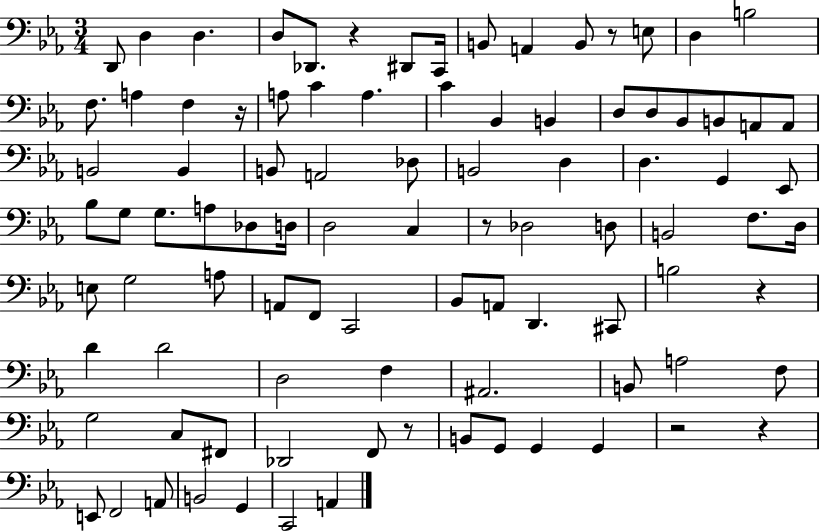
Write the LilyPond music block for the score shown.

{
  \clef bass
  \numericTimeSignature
  \time 3/4
  \key ees \major
  d,8 d4 d4. | d8 des,8. r4 dis,8 c,16 | b,8 a,4 b,8 r8 e8 | d4 b2 | \break f8. a4 f4 r16 | a8 c'4 a4. | c'4 bes,4 b,4 | d8 d8 bes,8 b,8 a,8 a,8 | \break b,2 b,4 | b,8 a,2 des8 | b,2 d4 | d4. g,4 ees,8 | \break bes8 g8 g8. a8 des8 d16 | d2 c4 | r8 des2 d8 | b,2 f8. d16 | \break e8 g2 a8 | a,8 f,8 c,2 | bes,8 a,8 d,4. cis,8 | b2 r4 | \break d'4 d'2 | d2 f4 | ais,2. | b,8 a2 f8 | \break g2 c8 fis,8 | des,2 f,8 r8 | b,8 g,8 g,4 g,4 | r2 r4 | \break e,8 f,2 a,8 | b,2 g,4 | c,2 a,4 | \bar "|."
}